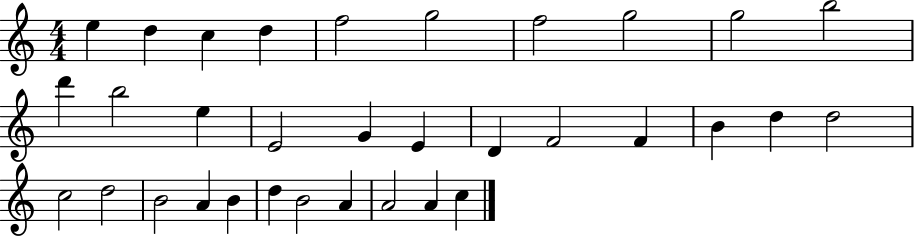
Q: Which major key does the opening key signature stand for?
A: C major